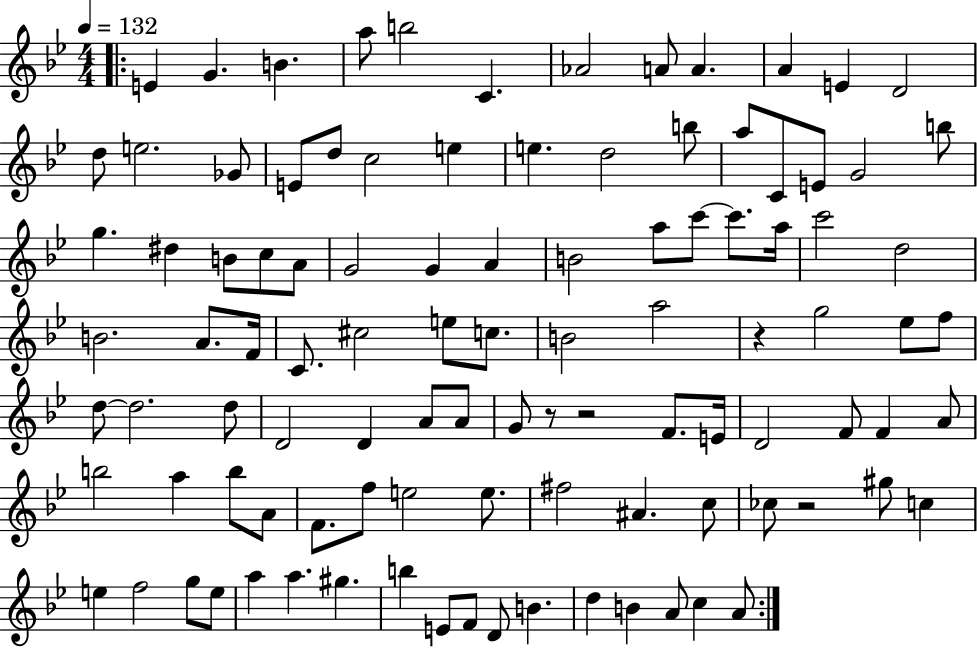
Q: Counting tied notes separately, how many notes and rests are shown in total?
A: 103